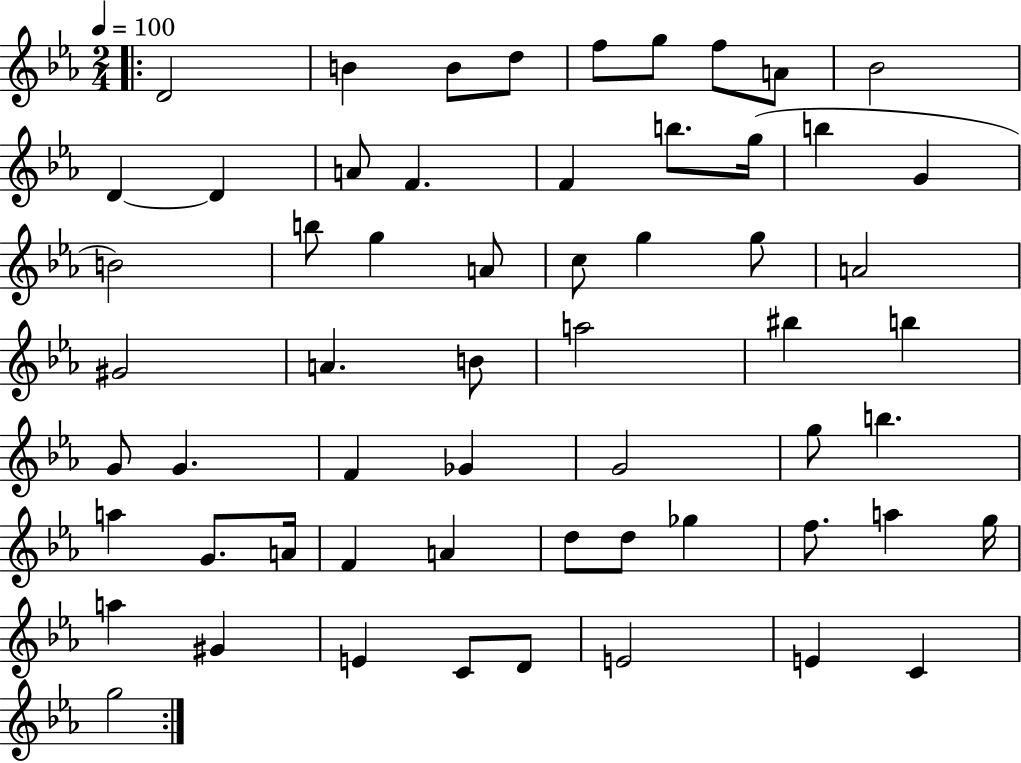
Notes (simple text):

D4/h B4/q B4/e D5/e F5/e G5/e F5/e A4/e Bb4/h D4/q D4/q A4/e F4/q. F4/q B5/e. G5/s B5/q G4/q B4/h B5/e G5/q A4/e C5/e G5/q G5/e A4/h G#4/h A4/q. B4/e A5/h B#5/q B5/q G4/e G4/q. F4/q Gb4/q G4/h G5/e B5/q. A5/q G4/e. A4/s F4/q A4/q D5/e D5/e Gb5/q F5/e. A5/q G5/s A5/q G#4/q E4/q C4/e D4/e E4/h E4/q C4/q G5/h